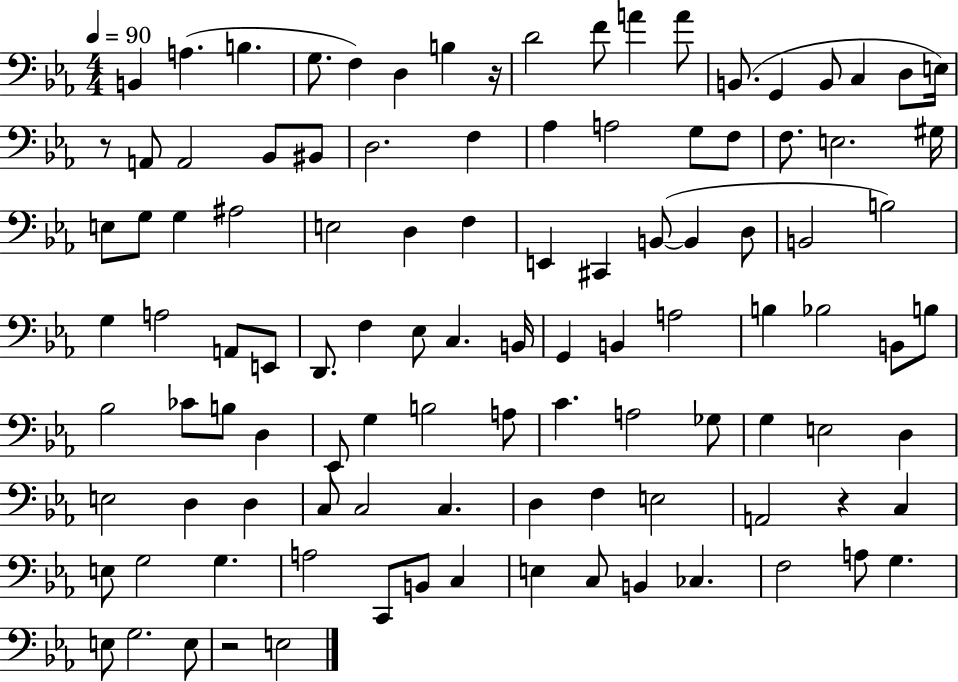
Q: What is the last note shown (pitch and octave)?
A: E3